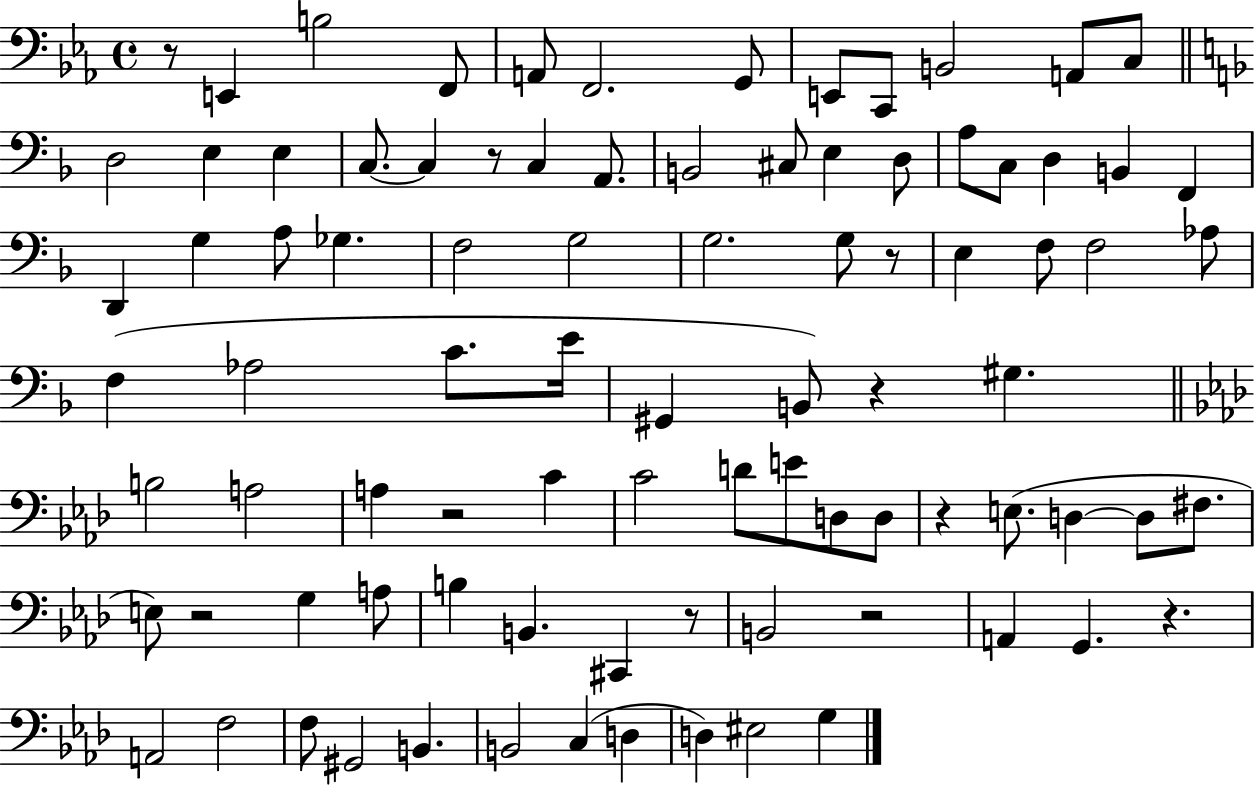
{
  \clef bass
  \time 4/4
  \defaultTimeSignature
  \key ees \major
  r8 e,4 b2 f,8 | a,8 f,2. g,8 | e,8 c,8 b,2 a,8 c8 | \bar "||" \break \key d \minor d2 e4 e4 | c8.~ c4 r8 c4 a,8. | b,2 cis8 e4 d8 | a8 c8 d4 b,4 f,4 | \break d,4 g4 a8 ges4. | f2 g2 | g2. g8 r8 | e4 f8 f2 aes8 | \break f4( aes2 c'8. e'16 | gis,4 b,8) r4 gis4. | \bar "||" \break \key f \minor b2 a2 | a4 r2 c'4 | c'2 d'8 e'8 d8 d8 | r4 e8.( d4~ d8 fis8. | \break e8) r2 g4 a8 | b4 b,4. cis,4 r8 | b,2 r2 | a,4 g,4. r4. | \break a,2 f2 | f8 gis,2 b,4. | b,2 c4( d4 | d4) eis2 g4 | \break \bar "|."
}